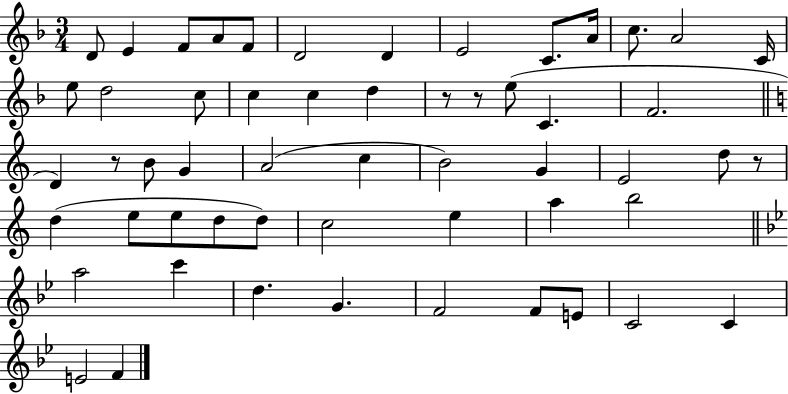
{
  \clef treble
  \numericTimeSignature
  \time 3/4
  \key f \major
  d'8 e'4 f'8 a'8 f'8 | d'2 d'4 | e'2 c'8. a'16 | c''8. a'2 c'16 | \break e''8 d''2 c''8 | c''4 c''4 d''4 | r8 r8 e''8( c'4. | f'2. | \break \bar "||" \break \key a \minor d'4) r8 b'8 g'4 | a'2( c''4 | b'2) g'4 | e'2 d''8 r8 | \break d''4( e''8 e''8 d''8 d''8) | c''2 e''4 | a''4 b''2 | \bar "||" \break \key bes \major a''2 c'''4 | d''4. g'4. | f'2 f'8 e'8 | c'2 c'4 | \break e'2 f'4 | \bar "|."
}